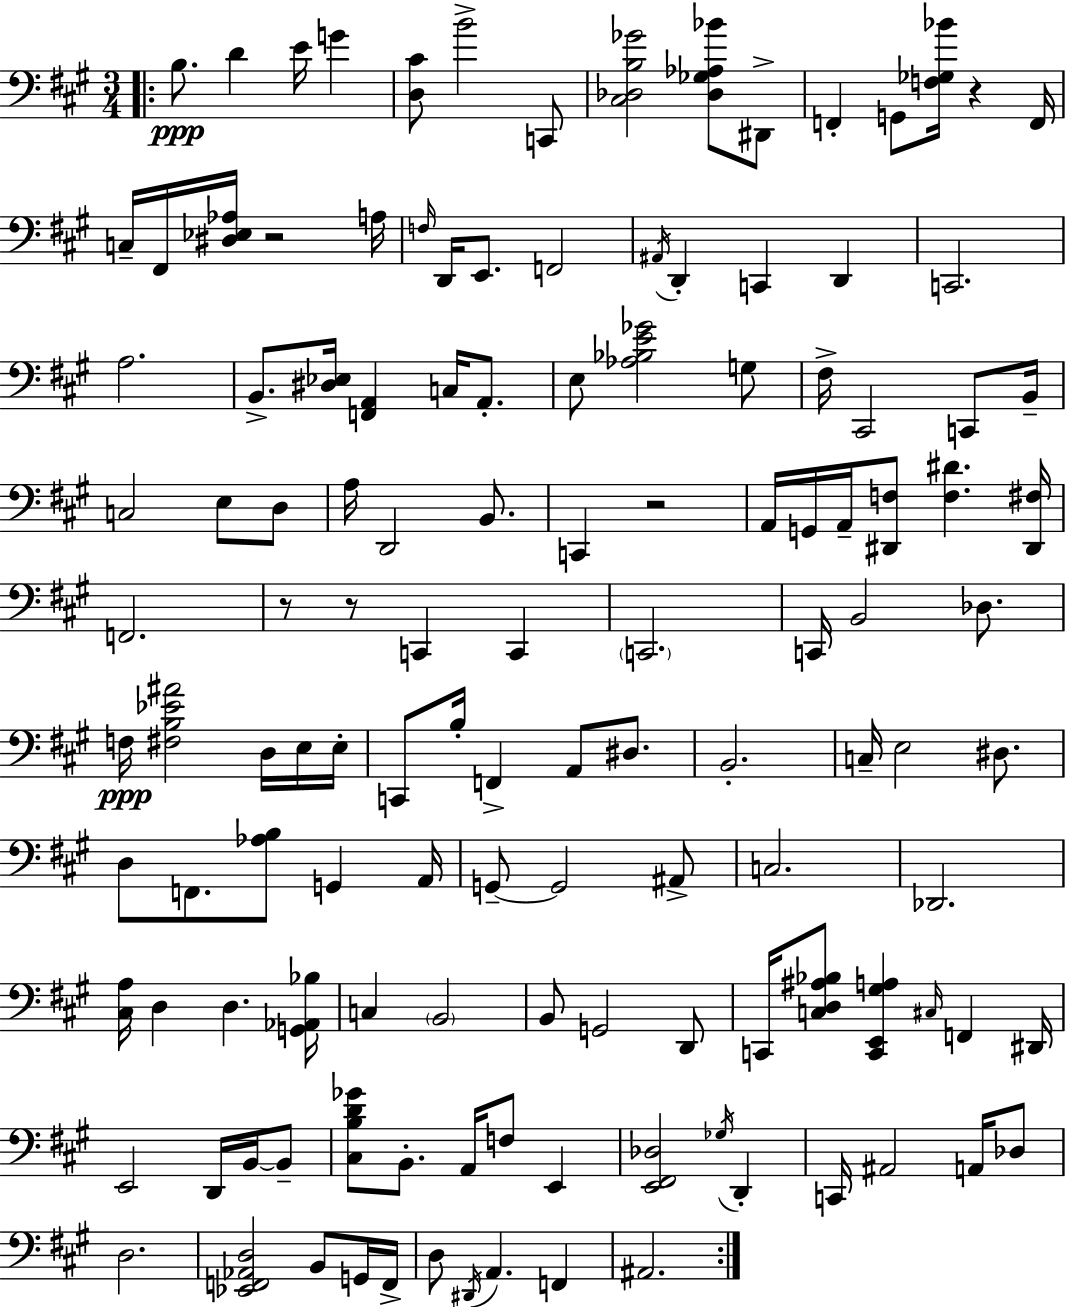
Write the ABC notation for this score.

X:1
T:
M:3/4
L:1/8
K:A clef=bass
|: !ppp!B,3/2 D2 E/2 =G2 | [D,C] !accent!B4 =C,, | [C,_D,B,_G]4 [_D,_G,_A,_B] !accent!^D,, | .=F,,2 =G,, [=F,_G,_B]/2 z2 =F,,/2 |
!tenuto!=C,/2 F,,/2 [^D,_E,_A,]/2 z4 =A,/2 | {=F,/2} D,,/2 E,,3/2 =F,,4 | {/^A,,/2} .D,,2 =C,,2 D,,2 | =C,,6 |
A,6 | !accent!B,,3/2 [^D,_E,]/2 [=F,,A,,]2 =C,/2 .A,,3/2 | E, [_A,_B,E_G]4 =G, | !accent!F,/2 C,,4 =C,, !tenuto!B,,/2 |
=C,4 E, D, | A,/2 D,,4 B,,3/2 | =C,,2 z4 | A,,/2 =G,,/2 !tenuto!A,,/2 [^D,,=F,] [=F,^D]3 [^D,,^F,]/2 |
=F,,6 | z z =C,,2 =C,,2 | =C,,6 | =C,,/2 B,,4 _D,3/2 |
!ppp!=F,/2 [^F,B,_E^A]4 D,/2 =E,/2 .=E,/2 | =C,, .B,/2 !accent!=F,,2 A,, ^D,3/2 | .B,,6 | !tenuto!=C,/2 E,4 ^D,3/2 |
D, =F,,3/2 [_A,B,] =G,,2 =A,,/2 | !tenuto!=G,,- =G,,4 !accent!^A,, | =C,6 | _D,,6 |
[C,A,]/2 D,2 D,3 [=G,,_A,,_B,]/2 | =C,2 B,,4 | B,, =G,,4 D,, | =C,,/2 [=C,D,^A,_B,] [=C,,E,,G,=A,]2 {^C,/2} =F,,2 ^D,,/2 |
E,,4 D,,/2 B,,/2- !tenuto!B,, | [C,B,D_G] .B,,3/2 A,,/2 =F, E,,2 | [E,,F,,_D,]4 {/_G,/2} .=D,,2 | =C,,/2 ^A,,4 =A,,/2 _D, |
D,6 | [_E,,=F,,_A,,D,]4 B,, =G,,/2 !accent!=F,,/2 | D, {/^D,,/2} A,,3 =F,,2 | ^A,,6 :|